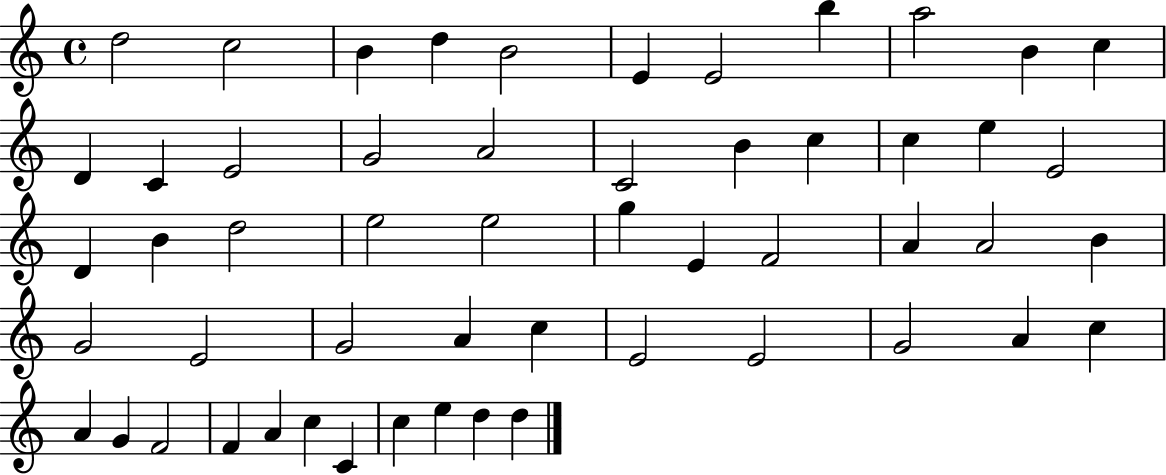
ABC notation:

X:1
T:
M:C
L:1/8
K:C
d4 c4 | B2 d2 B4 | E2 E4 b2 | a4 B2 c2 |
D2 C2 E4 | G4 A4 | C4 B2 c2 | c2 e2 E4 |
D2 B2 d4 | e4 e4 | g2 E2 F4 | A2 A4 B2 |
G4 E4 | G4 A2 c2 | E4 E4 | G4 A2 c2 |
A2 G2 F4 | F2 A2 c2 C2 | c2 e2 d2 d2 |]